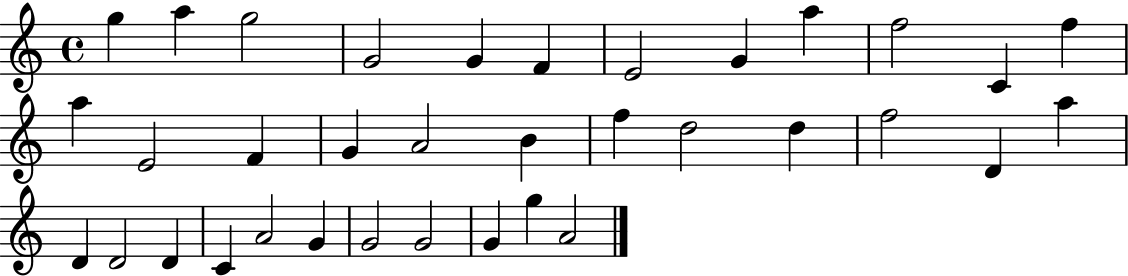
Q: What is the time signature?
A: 4/4